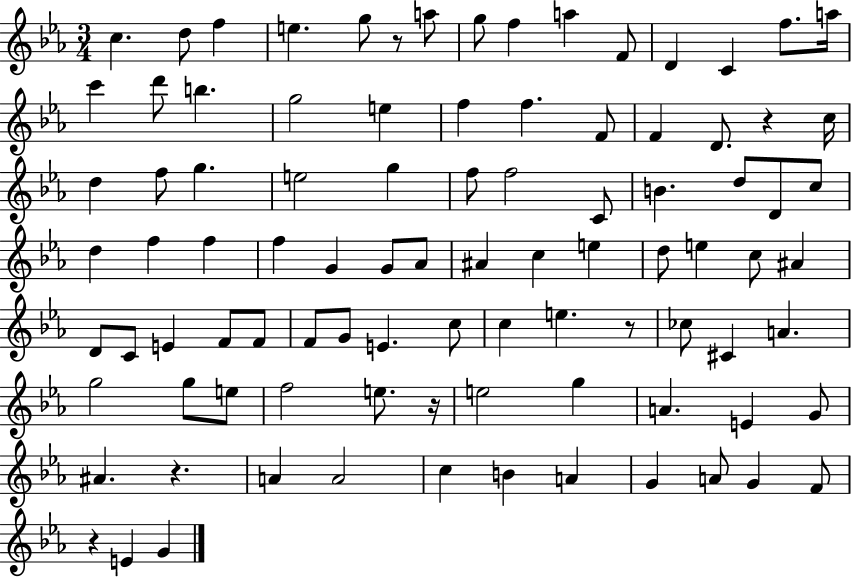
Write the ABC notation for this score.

X:1
T:
M:3/4
L:1/8
K:Eb
c3 d f2 | =e3 g z =a | g f2 =a2 F | D2 C2 f3/2 =a/2 |
c'2 d' =b3 | g4 =e2 | f2 f3 F | F2 D3/2 z2 c/2 |
d2 f g3 | =e4 g2 | f f4 C | =B3 d D c |
d2 f2 f2 | f2 G2 G A | ^A2 c2 =e2 | d =e2 c ^A2 |
D C =E2 F F | F G =E3 c | c2 =e3 z | _c ^C2 =A3 |
g4 g =e | f4 =e3/2 z/2 | =e4 g2 | =A3 =E2 G |
^A3 z3 | =A2 =A4 | c2 =B2 =A2 | G2 =A G2 F |
z2 =E2 G2 |]